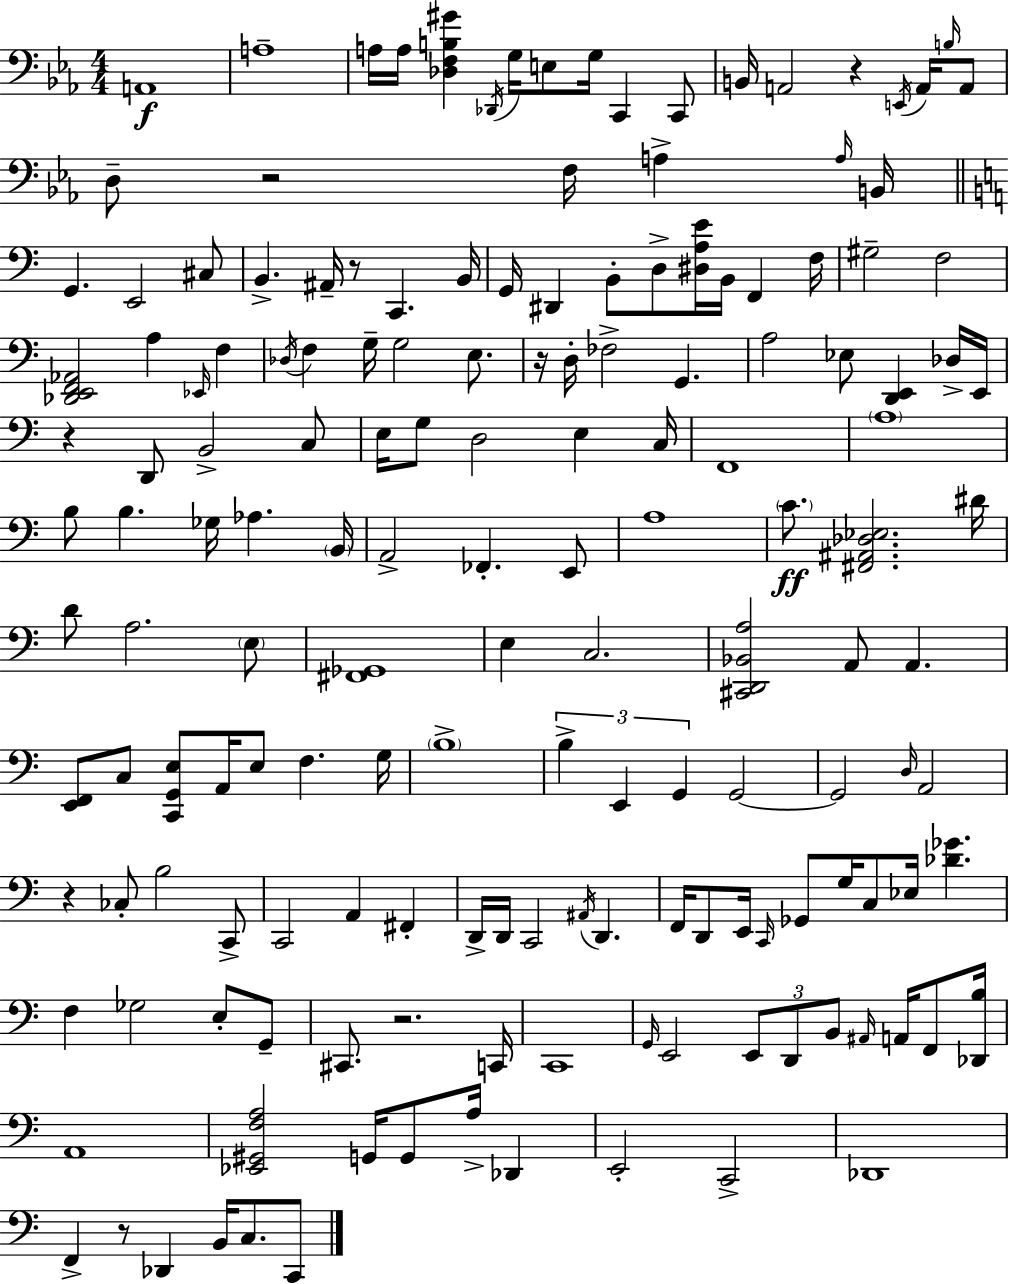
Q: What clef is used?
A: bass